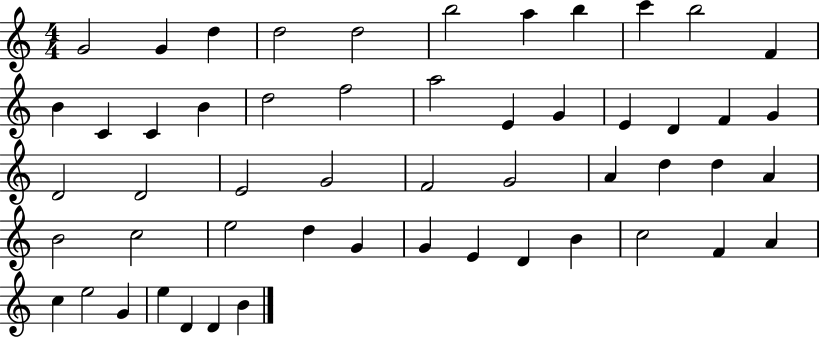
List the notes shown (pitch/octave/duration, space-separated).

G4/h G4/q D5/q D5/h D5/h B5/h A5/q B5/q C6/q B5/h F4/q B4/q C4/q C4/q B4/q D5/h F5/h A5/h E4/q G4/q E4/q D4/q F4/q G4/q D4/h D4/h E4/h G4/h F4/h G4/h A4/q D5/q D5/q A4/q B4/h C5/h E5/h D5/q G4/q G4/q E4/q D4/q B4/q C5/h F4/q A4/q C5/q E5/h G4/q E5/q D4/q D4/q B4/q